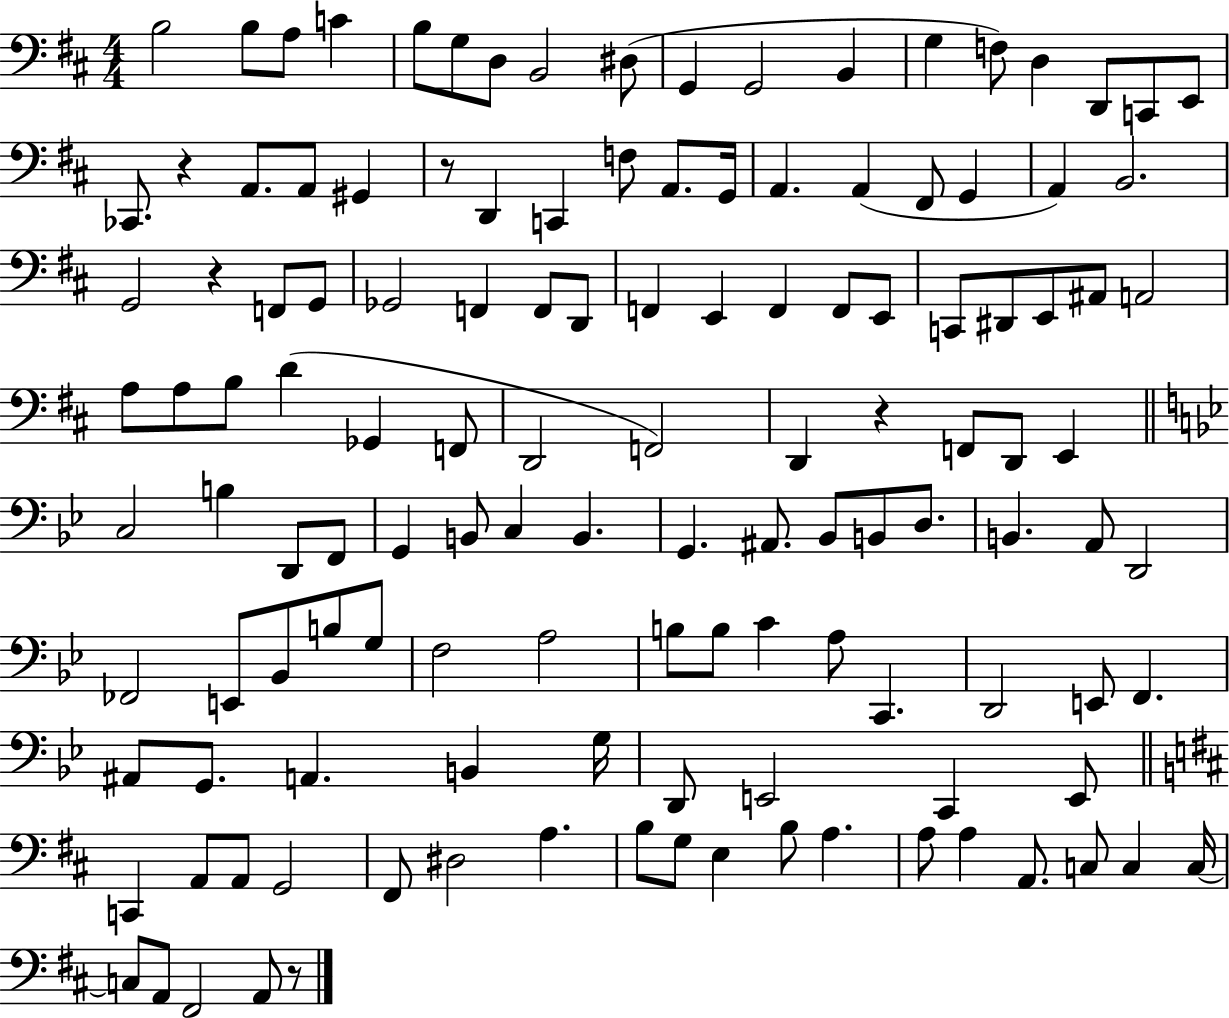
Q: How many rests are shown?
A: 5